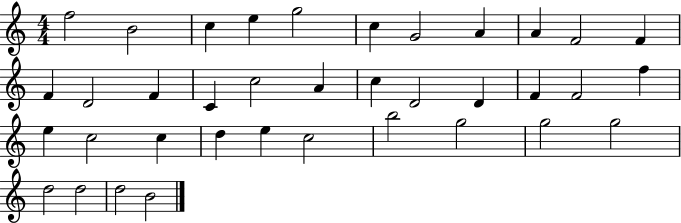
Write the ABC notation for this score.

X:1
T:
M:4/4
L:1/8
K:C
f4 B4 | c2 e2 g4 | c2 G4 A2 | A2 F4 F2 |
F2 D4 F2 | C2 c4 A2 | c2 D4 D2 | F2 F4 f2 |
e2 c4 c2 | d2 e2 c4 | b4 g4 | g4 g4 |
d4 d4 | d4 B4 |]